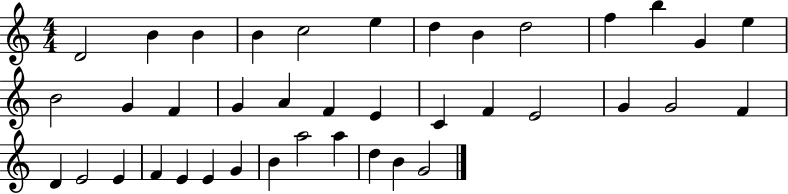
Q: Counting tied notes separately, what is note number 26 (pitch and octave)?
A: F4